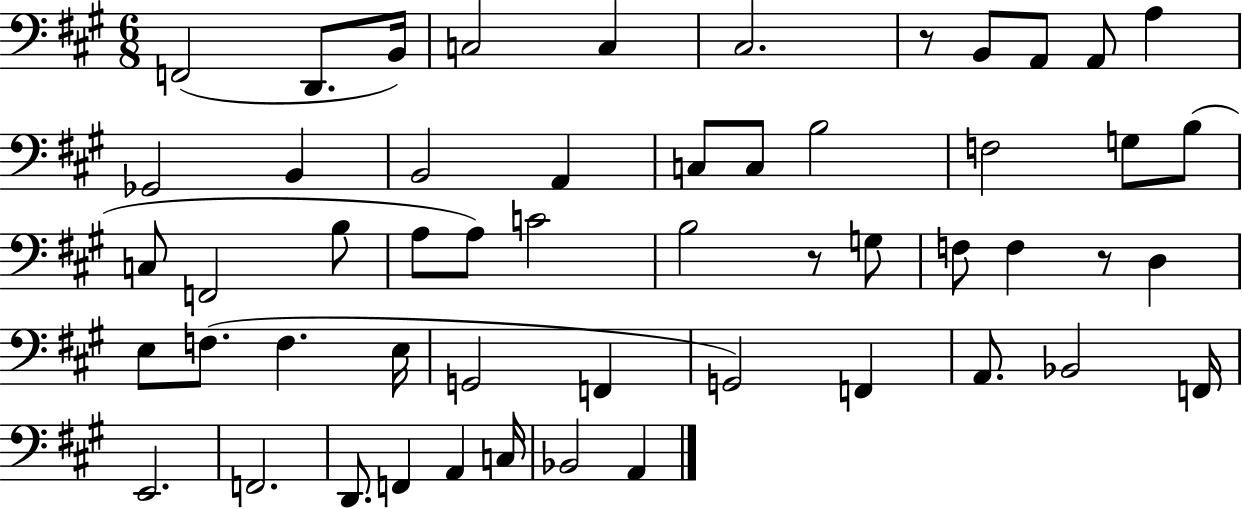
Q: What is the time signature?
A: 6/8